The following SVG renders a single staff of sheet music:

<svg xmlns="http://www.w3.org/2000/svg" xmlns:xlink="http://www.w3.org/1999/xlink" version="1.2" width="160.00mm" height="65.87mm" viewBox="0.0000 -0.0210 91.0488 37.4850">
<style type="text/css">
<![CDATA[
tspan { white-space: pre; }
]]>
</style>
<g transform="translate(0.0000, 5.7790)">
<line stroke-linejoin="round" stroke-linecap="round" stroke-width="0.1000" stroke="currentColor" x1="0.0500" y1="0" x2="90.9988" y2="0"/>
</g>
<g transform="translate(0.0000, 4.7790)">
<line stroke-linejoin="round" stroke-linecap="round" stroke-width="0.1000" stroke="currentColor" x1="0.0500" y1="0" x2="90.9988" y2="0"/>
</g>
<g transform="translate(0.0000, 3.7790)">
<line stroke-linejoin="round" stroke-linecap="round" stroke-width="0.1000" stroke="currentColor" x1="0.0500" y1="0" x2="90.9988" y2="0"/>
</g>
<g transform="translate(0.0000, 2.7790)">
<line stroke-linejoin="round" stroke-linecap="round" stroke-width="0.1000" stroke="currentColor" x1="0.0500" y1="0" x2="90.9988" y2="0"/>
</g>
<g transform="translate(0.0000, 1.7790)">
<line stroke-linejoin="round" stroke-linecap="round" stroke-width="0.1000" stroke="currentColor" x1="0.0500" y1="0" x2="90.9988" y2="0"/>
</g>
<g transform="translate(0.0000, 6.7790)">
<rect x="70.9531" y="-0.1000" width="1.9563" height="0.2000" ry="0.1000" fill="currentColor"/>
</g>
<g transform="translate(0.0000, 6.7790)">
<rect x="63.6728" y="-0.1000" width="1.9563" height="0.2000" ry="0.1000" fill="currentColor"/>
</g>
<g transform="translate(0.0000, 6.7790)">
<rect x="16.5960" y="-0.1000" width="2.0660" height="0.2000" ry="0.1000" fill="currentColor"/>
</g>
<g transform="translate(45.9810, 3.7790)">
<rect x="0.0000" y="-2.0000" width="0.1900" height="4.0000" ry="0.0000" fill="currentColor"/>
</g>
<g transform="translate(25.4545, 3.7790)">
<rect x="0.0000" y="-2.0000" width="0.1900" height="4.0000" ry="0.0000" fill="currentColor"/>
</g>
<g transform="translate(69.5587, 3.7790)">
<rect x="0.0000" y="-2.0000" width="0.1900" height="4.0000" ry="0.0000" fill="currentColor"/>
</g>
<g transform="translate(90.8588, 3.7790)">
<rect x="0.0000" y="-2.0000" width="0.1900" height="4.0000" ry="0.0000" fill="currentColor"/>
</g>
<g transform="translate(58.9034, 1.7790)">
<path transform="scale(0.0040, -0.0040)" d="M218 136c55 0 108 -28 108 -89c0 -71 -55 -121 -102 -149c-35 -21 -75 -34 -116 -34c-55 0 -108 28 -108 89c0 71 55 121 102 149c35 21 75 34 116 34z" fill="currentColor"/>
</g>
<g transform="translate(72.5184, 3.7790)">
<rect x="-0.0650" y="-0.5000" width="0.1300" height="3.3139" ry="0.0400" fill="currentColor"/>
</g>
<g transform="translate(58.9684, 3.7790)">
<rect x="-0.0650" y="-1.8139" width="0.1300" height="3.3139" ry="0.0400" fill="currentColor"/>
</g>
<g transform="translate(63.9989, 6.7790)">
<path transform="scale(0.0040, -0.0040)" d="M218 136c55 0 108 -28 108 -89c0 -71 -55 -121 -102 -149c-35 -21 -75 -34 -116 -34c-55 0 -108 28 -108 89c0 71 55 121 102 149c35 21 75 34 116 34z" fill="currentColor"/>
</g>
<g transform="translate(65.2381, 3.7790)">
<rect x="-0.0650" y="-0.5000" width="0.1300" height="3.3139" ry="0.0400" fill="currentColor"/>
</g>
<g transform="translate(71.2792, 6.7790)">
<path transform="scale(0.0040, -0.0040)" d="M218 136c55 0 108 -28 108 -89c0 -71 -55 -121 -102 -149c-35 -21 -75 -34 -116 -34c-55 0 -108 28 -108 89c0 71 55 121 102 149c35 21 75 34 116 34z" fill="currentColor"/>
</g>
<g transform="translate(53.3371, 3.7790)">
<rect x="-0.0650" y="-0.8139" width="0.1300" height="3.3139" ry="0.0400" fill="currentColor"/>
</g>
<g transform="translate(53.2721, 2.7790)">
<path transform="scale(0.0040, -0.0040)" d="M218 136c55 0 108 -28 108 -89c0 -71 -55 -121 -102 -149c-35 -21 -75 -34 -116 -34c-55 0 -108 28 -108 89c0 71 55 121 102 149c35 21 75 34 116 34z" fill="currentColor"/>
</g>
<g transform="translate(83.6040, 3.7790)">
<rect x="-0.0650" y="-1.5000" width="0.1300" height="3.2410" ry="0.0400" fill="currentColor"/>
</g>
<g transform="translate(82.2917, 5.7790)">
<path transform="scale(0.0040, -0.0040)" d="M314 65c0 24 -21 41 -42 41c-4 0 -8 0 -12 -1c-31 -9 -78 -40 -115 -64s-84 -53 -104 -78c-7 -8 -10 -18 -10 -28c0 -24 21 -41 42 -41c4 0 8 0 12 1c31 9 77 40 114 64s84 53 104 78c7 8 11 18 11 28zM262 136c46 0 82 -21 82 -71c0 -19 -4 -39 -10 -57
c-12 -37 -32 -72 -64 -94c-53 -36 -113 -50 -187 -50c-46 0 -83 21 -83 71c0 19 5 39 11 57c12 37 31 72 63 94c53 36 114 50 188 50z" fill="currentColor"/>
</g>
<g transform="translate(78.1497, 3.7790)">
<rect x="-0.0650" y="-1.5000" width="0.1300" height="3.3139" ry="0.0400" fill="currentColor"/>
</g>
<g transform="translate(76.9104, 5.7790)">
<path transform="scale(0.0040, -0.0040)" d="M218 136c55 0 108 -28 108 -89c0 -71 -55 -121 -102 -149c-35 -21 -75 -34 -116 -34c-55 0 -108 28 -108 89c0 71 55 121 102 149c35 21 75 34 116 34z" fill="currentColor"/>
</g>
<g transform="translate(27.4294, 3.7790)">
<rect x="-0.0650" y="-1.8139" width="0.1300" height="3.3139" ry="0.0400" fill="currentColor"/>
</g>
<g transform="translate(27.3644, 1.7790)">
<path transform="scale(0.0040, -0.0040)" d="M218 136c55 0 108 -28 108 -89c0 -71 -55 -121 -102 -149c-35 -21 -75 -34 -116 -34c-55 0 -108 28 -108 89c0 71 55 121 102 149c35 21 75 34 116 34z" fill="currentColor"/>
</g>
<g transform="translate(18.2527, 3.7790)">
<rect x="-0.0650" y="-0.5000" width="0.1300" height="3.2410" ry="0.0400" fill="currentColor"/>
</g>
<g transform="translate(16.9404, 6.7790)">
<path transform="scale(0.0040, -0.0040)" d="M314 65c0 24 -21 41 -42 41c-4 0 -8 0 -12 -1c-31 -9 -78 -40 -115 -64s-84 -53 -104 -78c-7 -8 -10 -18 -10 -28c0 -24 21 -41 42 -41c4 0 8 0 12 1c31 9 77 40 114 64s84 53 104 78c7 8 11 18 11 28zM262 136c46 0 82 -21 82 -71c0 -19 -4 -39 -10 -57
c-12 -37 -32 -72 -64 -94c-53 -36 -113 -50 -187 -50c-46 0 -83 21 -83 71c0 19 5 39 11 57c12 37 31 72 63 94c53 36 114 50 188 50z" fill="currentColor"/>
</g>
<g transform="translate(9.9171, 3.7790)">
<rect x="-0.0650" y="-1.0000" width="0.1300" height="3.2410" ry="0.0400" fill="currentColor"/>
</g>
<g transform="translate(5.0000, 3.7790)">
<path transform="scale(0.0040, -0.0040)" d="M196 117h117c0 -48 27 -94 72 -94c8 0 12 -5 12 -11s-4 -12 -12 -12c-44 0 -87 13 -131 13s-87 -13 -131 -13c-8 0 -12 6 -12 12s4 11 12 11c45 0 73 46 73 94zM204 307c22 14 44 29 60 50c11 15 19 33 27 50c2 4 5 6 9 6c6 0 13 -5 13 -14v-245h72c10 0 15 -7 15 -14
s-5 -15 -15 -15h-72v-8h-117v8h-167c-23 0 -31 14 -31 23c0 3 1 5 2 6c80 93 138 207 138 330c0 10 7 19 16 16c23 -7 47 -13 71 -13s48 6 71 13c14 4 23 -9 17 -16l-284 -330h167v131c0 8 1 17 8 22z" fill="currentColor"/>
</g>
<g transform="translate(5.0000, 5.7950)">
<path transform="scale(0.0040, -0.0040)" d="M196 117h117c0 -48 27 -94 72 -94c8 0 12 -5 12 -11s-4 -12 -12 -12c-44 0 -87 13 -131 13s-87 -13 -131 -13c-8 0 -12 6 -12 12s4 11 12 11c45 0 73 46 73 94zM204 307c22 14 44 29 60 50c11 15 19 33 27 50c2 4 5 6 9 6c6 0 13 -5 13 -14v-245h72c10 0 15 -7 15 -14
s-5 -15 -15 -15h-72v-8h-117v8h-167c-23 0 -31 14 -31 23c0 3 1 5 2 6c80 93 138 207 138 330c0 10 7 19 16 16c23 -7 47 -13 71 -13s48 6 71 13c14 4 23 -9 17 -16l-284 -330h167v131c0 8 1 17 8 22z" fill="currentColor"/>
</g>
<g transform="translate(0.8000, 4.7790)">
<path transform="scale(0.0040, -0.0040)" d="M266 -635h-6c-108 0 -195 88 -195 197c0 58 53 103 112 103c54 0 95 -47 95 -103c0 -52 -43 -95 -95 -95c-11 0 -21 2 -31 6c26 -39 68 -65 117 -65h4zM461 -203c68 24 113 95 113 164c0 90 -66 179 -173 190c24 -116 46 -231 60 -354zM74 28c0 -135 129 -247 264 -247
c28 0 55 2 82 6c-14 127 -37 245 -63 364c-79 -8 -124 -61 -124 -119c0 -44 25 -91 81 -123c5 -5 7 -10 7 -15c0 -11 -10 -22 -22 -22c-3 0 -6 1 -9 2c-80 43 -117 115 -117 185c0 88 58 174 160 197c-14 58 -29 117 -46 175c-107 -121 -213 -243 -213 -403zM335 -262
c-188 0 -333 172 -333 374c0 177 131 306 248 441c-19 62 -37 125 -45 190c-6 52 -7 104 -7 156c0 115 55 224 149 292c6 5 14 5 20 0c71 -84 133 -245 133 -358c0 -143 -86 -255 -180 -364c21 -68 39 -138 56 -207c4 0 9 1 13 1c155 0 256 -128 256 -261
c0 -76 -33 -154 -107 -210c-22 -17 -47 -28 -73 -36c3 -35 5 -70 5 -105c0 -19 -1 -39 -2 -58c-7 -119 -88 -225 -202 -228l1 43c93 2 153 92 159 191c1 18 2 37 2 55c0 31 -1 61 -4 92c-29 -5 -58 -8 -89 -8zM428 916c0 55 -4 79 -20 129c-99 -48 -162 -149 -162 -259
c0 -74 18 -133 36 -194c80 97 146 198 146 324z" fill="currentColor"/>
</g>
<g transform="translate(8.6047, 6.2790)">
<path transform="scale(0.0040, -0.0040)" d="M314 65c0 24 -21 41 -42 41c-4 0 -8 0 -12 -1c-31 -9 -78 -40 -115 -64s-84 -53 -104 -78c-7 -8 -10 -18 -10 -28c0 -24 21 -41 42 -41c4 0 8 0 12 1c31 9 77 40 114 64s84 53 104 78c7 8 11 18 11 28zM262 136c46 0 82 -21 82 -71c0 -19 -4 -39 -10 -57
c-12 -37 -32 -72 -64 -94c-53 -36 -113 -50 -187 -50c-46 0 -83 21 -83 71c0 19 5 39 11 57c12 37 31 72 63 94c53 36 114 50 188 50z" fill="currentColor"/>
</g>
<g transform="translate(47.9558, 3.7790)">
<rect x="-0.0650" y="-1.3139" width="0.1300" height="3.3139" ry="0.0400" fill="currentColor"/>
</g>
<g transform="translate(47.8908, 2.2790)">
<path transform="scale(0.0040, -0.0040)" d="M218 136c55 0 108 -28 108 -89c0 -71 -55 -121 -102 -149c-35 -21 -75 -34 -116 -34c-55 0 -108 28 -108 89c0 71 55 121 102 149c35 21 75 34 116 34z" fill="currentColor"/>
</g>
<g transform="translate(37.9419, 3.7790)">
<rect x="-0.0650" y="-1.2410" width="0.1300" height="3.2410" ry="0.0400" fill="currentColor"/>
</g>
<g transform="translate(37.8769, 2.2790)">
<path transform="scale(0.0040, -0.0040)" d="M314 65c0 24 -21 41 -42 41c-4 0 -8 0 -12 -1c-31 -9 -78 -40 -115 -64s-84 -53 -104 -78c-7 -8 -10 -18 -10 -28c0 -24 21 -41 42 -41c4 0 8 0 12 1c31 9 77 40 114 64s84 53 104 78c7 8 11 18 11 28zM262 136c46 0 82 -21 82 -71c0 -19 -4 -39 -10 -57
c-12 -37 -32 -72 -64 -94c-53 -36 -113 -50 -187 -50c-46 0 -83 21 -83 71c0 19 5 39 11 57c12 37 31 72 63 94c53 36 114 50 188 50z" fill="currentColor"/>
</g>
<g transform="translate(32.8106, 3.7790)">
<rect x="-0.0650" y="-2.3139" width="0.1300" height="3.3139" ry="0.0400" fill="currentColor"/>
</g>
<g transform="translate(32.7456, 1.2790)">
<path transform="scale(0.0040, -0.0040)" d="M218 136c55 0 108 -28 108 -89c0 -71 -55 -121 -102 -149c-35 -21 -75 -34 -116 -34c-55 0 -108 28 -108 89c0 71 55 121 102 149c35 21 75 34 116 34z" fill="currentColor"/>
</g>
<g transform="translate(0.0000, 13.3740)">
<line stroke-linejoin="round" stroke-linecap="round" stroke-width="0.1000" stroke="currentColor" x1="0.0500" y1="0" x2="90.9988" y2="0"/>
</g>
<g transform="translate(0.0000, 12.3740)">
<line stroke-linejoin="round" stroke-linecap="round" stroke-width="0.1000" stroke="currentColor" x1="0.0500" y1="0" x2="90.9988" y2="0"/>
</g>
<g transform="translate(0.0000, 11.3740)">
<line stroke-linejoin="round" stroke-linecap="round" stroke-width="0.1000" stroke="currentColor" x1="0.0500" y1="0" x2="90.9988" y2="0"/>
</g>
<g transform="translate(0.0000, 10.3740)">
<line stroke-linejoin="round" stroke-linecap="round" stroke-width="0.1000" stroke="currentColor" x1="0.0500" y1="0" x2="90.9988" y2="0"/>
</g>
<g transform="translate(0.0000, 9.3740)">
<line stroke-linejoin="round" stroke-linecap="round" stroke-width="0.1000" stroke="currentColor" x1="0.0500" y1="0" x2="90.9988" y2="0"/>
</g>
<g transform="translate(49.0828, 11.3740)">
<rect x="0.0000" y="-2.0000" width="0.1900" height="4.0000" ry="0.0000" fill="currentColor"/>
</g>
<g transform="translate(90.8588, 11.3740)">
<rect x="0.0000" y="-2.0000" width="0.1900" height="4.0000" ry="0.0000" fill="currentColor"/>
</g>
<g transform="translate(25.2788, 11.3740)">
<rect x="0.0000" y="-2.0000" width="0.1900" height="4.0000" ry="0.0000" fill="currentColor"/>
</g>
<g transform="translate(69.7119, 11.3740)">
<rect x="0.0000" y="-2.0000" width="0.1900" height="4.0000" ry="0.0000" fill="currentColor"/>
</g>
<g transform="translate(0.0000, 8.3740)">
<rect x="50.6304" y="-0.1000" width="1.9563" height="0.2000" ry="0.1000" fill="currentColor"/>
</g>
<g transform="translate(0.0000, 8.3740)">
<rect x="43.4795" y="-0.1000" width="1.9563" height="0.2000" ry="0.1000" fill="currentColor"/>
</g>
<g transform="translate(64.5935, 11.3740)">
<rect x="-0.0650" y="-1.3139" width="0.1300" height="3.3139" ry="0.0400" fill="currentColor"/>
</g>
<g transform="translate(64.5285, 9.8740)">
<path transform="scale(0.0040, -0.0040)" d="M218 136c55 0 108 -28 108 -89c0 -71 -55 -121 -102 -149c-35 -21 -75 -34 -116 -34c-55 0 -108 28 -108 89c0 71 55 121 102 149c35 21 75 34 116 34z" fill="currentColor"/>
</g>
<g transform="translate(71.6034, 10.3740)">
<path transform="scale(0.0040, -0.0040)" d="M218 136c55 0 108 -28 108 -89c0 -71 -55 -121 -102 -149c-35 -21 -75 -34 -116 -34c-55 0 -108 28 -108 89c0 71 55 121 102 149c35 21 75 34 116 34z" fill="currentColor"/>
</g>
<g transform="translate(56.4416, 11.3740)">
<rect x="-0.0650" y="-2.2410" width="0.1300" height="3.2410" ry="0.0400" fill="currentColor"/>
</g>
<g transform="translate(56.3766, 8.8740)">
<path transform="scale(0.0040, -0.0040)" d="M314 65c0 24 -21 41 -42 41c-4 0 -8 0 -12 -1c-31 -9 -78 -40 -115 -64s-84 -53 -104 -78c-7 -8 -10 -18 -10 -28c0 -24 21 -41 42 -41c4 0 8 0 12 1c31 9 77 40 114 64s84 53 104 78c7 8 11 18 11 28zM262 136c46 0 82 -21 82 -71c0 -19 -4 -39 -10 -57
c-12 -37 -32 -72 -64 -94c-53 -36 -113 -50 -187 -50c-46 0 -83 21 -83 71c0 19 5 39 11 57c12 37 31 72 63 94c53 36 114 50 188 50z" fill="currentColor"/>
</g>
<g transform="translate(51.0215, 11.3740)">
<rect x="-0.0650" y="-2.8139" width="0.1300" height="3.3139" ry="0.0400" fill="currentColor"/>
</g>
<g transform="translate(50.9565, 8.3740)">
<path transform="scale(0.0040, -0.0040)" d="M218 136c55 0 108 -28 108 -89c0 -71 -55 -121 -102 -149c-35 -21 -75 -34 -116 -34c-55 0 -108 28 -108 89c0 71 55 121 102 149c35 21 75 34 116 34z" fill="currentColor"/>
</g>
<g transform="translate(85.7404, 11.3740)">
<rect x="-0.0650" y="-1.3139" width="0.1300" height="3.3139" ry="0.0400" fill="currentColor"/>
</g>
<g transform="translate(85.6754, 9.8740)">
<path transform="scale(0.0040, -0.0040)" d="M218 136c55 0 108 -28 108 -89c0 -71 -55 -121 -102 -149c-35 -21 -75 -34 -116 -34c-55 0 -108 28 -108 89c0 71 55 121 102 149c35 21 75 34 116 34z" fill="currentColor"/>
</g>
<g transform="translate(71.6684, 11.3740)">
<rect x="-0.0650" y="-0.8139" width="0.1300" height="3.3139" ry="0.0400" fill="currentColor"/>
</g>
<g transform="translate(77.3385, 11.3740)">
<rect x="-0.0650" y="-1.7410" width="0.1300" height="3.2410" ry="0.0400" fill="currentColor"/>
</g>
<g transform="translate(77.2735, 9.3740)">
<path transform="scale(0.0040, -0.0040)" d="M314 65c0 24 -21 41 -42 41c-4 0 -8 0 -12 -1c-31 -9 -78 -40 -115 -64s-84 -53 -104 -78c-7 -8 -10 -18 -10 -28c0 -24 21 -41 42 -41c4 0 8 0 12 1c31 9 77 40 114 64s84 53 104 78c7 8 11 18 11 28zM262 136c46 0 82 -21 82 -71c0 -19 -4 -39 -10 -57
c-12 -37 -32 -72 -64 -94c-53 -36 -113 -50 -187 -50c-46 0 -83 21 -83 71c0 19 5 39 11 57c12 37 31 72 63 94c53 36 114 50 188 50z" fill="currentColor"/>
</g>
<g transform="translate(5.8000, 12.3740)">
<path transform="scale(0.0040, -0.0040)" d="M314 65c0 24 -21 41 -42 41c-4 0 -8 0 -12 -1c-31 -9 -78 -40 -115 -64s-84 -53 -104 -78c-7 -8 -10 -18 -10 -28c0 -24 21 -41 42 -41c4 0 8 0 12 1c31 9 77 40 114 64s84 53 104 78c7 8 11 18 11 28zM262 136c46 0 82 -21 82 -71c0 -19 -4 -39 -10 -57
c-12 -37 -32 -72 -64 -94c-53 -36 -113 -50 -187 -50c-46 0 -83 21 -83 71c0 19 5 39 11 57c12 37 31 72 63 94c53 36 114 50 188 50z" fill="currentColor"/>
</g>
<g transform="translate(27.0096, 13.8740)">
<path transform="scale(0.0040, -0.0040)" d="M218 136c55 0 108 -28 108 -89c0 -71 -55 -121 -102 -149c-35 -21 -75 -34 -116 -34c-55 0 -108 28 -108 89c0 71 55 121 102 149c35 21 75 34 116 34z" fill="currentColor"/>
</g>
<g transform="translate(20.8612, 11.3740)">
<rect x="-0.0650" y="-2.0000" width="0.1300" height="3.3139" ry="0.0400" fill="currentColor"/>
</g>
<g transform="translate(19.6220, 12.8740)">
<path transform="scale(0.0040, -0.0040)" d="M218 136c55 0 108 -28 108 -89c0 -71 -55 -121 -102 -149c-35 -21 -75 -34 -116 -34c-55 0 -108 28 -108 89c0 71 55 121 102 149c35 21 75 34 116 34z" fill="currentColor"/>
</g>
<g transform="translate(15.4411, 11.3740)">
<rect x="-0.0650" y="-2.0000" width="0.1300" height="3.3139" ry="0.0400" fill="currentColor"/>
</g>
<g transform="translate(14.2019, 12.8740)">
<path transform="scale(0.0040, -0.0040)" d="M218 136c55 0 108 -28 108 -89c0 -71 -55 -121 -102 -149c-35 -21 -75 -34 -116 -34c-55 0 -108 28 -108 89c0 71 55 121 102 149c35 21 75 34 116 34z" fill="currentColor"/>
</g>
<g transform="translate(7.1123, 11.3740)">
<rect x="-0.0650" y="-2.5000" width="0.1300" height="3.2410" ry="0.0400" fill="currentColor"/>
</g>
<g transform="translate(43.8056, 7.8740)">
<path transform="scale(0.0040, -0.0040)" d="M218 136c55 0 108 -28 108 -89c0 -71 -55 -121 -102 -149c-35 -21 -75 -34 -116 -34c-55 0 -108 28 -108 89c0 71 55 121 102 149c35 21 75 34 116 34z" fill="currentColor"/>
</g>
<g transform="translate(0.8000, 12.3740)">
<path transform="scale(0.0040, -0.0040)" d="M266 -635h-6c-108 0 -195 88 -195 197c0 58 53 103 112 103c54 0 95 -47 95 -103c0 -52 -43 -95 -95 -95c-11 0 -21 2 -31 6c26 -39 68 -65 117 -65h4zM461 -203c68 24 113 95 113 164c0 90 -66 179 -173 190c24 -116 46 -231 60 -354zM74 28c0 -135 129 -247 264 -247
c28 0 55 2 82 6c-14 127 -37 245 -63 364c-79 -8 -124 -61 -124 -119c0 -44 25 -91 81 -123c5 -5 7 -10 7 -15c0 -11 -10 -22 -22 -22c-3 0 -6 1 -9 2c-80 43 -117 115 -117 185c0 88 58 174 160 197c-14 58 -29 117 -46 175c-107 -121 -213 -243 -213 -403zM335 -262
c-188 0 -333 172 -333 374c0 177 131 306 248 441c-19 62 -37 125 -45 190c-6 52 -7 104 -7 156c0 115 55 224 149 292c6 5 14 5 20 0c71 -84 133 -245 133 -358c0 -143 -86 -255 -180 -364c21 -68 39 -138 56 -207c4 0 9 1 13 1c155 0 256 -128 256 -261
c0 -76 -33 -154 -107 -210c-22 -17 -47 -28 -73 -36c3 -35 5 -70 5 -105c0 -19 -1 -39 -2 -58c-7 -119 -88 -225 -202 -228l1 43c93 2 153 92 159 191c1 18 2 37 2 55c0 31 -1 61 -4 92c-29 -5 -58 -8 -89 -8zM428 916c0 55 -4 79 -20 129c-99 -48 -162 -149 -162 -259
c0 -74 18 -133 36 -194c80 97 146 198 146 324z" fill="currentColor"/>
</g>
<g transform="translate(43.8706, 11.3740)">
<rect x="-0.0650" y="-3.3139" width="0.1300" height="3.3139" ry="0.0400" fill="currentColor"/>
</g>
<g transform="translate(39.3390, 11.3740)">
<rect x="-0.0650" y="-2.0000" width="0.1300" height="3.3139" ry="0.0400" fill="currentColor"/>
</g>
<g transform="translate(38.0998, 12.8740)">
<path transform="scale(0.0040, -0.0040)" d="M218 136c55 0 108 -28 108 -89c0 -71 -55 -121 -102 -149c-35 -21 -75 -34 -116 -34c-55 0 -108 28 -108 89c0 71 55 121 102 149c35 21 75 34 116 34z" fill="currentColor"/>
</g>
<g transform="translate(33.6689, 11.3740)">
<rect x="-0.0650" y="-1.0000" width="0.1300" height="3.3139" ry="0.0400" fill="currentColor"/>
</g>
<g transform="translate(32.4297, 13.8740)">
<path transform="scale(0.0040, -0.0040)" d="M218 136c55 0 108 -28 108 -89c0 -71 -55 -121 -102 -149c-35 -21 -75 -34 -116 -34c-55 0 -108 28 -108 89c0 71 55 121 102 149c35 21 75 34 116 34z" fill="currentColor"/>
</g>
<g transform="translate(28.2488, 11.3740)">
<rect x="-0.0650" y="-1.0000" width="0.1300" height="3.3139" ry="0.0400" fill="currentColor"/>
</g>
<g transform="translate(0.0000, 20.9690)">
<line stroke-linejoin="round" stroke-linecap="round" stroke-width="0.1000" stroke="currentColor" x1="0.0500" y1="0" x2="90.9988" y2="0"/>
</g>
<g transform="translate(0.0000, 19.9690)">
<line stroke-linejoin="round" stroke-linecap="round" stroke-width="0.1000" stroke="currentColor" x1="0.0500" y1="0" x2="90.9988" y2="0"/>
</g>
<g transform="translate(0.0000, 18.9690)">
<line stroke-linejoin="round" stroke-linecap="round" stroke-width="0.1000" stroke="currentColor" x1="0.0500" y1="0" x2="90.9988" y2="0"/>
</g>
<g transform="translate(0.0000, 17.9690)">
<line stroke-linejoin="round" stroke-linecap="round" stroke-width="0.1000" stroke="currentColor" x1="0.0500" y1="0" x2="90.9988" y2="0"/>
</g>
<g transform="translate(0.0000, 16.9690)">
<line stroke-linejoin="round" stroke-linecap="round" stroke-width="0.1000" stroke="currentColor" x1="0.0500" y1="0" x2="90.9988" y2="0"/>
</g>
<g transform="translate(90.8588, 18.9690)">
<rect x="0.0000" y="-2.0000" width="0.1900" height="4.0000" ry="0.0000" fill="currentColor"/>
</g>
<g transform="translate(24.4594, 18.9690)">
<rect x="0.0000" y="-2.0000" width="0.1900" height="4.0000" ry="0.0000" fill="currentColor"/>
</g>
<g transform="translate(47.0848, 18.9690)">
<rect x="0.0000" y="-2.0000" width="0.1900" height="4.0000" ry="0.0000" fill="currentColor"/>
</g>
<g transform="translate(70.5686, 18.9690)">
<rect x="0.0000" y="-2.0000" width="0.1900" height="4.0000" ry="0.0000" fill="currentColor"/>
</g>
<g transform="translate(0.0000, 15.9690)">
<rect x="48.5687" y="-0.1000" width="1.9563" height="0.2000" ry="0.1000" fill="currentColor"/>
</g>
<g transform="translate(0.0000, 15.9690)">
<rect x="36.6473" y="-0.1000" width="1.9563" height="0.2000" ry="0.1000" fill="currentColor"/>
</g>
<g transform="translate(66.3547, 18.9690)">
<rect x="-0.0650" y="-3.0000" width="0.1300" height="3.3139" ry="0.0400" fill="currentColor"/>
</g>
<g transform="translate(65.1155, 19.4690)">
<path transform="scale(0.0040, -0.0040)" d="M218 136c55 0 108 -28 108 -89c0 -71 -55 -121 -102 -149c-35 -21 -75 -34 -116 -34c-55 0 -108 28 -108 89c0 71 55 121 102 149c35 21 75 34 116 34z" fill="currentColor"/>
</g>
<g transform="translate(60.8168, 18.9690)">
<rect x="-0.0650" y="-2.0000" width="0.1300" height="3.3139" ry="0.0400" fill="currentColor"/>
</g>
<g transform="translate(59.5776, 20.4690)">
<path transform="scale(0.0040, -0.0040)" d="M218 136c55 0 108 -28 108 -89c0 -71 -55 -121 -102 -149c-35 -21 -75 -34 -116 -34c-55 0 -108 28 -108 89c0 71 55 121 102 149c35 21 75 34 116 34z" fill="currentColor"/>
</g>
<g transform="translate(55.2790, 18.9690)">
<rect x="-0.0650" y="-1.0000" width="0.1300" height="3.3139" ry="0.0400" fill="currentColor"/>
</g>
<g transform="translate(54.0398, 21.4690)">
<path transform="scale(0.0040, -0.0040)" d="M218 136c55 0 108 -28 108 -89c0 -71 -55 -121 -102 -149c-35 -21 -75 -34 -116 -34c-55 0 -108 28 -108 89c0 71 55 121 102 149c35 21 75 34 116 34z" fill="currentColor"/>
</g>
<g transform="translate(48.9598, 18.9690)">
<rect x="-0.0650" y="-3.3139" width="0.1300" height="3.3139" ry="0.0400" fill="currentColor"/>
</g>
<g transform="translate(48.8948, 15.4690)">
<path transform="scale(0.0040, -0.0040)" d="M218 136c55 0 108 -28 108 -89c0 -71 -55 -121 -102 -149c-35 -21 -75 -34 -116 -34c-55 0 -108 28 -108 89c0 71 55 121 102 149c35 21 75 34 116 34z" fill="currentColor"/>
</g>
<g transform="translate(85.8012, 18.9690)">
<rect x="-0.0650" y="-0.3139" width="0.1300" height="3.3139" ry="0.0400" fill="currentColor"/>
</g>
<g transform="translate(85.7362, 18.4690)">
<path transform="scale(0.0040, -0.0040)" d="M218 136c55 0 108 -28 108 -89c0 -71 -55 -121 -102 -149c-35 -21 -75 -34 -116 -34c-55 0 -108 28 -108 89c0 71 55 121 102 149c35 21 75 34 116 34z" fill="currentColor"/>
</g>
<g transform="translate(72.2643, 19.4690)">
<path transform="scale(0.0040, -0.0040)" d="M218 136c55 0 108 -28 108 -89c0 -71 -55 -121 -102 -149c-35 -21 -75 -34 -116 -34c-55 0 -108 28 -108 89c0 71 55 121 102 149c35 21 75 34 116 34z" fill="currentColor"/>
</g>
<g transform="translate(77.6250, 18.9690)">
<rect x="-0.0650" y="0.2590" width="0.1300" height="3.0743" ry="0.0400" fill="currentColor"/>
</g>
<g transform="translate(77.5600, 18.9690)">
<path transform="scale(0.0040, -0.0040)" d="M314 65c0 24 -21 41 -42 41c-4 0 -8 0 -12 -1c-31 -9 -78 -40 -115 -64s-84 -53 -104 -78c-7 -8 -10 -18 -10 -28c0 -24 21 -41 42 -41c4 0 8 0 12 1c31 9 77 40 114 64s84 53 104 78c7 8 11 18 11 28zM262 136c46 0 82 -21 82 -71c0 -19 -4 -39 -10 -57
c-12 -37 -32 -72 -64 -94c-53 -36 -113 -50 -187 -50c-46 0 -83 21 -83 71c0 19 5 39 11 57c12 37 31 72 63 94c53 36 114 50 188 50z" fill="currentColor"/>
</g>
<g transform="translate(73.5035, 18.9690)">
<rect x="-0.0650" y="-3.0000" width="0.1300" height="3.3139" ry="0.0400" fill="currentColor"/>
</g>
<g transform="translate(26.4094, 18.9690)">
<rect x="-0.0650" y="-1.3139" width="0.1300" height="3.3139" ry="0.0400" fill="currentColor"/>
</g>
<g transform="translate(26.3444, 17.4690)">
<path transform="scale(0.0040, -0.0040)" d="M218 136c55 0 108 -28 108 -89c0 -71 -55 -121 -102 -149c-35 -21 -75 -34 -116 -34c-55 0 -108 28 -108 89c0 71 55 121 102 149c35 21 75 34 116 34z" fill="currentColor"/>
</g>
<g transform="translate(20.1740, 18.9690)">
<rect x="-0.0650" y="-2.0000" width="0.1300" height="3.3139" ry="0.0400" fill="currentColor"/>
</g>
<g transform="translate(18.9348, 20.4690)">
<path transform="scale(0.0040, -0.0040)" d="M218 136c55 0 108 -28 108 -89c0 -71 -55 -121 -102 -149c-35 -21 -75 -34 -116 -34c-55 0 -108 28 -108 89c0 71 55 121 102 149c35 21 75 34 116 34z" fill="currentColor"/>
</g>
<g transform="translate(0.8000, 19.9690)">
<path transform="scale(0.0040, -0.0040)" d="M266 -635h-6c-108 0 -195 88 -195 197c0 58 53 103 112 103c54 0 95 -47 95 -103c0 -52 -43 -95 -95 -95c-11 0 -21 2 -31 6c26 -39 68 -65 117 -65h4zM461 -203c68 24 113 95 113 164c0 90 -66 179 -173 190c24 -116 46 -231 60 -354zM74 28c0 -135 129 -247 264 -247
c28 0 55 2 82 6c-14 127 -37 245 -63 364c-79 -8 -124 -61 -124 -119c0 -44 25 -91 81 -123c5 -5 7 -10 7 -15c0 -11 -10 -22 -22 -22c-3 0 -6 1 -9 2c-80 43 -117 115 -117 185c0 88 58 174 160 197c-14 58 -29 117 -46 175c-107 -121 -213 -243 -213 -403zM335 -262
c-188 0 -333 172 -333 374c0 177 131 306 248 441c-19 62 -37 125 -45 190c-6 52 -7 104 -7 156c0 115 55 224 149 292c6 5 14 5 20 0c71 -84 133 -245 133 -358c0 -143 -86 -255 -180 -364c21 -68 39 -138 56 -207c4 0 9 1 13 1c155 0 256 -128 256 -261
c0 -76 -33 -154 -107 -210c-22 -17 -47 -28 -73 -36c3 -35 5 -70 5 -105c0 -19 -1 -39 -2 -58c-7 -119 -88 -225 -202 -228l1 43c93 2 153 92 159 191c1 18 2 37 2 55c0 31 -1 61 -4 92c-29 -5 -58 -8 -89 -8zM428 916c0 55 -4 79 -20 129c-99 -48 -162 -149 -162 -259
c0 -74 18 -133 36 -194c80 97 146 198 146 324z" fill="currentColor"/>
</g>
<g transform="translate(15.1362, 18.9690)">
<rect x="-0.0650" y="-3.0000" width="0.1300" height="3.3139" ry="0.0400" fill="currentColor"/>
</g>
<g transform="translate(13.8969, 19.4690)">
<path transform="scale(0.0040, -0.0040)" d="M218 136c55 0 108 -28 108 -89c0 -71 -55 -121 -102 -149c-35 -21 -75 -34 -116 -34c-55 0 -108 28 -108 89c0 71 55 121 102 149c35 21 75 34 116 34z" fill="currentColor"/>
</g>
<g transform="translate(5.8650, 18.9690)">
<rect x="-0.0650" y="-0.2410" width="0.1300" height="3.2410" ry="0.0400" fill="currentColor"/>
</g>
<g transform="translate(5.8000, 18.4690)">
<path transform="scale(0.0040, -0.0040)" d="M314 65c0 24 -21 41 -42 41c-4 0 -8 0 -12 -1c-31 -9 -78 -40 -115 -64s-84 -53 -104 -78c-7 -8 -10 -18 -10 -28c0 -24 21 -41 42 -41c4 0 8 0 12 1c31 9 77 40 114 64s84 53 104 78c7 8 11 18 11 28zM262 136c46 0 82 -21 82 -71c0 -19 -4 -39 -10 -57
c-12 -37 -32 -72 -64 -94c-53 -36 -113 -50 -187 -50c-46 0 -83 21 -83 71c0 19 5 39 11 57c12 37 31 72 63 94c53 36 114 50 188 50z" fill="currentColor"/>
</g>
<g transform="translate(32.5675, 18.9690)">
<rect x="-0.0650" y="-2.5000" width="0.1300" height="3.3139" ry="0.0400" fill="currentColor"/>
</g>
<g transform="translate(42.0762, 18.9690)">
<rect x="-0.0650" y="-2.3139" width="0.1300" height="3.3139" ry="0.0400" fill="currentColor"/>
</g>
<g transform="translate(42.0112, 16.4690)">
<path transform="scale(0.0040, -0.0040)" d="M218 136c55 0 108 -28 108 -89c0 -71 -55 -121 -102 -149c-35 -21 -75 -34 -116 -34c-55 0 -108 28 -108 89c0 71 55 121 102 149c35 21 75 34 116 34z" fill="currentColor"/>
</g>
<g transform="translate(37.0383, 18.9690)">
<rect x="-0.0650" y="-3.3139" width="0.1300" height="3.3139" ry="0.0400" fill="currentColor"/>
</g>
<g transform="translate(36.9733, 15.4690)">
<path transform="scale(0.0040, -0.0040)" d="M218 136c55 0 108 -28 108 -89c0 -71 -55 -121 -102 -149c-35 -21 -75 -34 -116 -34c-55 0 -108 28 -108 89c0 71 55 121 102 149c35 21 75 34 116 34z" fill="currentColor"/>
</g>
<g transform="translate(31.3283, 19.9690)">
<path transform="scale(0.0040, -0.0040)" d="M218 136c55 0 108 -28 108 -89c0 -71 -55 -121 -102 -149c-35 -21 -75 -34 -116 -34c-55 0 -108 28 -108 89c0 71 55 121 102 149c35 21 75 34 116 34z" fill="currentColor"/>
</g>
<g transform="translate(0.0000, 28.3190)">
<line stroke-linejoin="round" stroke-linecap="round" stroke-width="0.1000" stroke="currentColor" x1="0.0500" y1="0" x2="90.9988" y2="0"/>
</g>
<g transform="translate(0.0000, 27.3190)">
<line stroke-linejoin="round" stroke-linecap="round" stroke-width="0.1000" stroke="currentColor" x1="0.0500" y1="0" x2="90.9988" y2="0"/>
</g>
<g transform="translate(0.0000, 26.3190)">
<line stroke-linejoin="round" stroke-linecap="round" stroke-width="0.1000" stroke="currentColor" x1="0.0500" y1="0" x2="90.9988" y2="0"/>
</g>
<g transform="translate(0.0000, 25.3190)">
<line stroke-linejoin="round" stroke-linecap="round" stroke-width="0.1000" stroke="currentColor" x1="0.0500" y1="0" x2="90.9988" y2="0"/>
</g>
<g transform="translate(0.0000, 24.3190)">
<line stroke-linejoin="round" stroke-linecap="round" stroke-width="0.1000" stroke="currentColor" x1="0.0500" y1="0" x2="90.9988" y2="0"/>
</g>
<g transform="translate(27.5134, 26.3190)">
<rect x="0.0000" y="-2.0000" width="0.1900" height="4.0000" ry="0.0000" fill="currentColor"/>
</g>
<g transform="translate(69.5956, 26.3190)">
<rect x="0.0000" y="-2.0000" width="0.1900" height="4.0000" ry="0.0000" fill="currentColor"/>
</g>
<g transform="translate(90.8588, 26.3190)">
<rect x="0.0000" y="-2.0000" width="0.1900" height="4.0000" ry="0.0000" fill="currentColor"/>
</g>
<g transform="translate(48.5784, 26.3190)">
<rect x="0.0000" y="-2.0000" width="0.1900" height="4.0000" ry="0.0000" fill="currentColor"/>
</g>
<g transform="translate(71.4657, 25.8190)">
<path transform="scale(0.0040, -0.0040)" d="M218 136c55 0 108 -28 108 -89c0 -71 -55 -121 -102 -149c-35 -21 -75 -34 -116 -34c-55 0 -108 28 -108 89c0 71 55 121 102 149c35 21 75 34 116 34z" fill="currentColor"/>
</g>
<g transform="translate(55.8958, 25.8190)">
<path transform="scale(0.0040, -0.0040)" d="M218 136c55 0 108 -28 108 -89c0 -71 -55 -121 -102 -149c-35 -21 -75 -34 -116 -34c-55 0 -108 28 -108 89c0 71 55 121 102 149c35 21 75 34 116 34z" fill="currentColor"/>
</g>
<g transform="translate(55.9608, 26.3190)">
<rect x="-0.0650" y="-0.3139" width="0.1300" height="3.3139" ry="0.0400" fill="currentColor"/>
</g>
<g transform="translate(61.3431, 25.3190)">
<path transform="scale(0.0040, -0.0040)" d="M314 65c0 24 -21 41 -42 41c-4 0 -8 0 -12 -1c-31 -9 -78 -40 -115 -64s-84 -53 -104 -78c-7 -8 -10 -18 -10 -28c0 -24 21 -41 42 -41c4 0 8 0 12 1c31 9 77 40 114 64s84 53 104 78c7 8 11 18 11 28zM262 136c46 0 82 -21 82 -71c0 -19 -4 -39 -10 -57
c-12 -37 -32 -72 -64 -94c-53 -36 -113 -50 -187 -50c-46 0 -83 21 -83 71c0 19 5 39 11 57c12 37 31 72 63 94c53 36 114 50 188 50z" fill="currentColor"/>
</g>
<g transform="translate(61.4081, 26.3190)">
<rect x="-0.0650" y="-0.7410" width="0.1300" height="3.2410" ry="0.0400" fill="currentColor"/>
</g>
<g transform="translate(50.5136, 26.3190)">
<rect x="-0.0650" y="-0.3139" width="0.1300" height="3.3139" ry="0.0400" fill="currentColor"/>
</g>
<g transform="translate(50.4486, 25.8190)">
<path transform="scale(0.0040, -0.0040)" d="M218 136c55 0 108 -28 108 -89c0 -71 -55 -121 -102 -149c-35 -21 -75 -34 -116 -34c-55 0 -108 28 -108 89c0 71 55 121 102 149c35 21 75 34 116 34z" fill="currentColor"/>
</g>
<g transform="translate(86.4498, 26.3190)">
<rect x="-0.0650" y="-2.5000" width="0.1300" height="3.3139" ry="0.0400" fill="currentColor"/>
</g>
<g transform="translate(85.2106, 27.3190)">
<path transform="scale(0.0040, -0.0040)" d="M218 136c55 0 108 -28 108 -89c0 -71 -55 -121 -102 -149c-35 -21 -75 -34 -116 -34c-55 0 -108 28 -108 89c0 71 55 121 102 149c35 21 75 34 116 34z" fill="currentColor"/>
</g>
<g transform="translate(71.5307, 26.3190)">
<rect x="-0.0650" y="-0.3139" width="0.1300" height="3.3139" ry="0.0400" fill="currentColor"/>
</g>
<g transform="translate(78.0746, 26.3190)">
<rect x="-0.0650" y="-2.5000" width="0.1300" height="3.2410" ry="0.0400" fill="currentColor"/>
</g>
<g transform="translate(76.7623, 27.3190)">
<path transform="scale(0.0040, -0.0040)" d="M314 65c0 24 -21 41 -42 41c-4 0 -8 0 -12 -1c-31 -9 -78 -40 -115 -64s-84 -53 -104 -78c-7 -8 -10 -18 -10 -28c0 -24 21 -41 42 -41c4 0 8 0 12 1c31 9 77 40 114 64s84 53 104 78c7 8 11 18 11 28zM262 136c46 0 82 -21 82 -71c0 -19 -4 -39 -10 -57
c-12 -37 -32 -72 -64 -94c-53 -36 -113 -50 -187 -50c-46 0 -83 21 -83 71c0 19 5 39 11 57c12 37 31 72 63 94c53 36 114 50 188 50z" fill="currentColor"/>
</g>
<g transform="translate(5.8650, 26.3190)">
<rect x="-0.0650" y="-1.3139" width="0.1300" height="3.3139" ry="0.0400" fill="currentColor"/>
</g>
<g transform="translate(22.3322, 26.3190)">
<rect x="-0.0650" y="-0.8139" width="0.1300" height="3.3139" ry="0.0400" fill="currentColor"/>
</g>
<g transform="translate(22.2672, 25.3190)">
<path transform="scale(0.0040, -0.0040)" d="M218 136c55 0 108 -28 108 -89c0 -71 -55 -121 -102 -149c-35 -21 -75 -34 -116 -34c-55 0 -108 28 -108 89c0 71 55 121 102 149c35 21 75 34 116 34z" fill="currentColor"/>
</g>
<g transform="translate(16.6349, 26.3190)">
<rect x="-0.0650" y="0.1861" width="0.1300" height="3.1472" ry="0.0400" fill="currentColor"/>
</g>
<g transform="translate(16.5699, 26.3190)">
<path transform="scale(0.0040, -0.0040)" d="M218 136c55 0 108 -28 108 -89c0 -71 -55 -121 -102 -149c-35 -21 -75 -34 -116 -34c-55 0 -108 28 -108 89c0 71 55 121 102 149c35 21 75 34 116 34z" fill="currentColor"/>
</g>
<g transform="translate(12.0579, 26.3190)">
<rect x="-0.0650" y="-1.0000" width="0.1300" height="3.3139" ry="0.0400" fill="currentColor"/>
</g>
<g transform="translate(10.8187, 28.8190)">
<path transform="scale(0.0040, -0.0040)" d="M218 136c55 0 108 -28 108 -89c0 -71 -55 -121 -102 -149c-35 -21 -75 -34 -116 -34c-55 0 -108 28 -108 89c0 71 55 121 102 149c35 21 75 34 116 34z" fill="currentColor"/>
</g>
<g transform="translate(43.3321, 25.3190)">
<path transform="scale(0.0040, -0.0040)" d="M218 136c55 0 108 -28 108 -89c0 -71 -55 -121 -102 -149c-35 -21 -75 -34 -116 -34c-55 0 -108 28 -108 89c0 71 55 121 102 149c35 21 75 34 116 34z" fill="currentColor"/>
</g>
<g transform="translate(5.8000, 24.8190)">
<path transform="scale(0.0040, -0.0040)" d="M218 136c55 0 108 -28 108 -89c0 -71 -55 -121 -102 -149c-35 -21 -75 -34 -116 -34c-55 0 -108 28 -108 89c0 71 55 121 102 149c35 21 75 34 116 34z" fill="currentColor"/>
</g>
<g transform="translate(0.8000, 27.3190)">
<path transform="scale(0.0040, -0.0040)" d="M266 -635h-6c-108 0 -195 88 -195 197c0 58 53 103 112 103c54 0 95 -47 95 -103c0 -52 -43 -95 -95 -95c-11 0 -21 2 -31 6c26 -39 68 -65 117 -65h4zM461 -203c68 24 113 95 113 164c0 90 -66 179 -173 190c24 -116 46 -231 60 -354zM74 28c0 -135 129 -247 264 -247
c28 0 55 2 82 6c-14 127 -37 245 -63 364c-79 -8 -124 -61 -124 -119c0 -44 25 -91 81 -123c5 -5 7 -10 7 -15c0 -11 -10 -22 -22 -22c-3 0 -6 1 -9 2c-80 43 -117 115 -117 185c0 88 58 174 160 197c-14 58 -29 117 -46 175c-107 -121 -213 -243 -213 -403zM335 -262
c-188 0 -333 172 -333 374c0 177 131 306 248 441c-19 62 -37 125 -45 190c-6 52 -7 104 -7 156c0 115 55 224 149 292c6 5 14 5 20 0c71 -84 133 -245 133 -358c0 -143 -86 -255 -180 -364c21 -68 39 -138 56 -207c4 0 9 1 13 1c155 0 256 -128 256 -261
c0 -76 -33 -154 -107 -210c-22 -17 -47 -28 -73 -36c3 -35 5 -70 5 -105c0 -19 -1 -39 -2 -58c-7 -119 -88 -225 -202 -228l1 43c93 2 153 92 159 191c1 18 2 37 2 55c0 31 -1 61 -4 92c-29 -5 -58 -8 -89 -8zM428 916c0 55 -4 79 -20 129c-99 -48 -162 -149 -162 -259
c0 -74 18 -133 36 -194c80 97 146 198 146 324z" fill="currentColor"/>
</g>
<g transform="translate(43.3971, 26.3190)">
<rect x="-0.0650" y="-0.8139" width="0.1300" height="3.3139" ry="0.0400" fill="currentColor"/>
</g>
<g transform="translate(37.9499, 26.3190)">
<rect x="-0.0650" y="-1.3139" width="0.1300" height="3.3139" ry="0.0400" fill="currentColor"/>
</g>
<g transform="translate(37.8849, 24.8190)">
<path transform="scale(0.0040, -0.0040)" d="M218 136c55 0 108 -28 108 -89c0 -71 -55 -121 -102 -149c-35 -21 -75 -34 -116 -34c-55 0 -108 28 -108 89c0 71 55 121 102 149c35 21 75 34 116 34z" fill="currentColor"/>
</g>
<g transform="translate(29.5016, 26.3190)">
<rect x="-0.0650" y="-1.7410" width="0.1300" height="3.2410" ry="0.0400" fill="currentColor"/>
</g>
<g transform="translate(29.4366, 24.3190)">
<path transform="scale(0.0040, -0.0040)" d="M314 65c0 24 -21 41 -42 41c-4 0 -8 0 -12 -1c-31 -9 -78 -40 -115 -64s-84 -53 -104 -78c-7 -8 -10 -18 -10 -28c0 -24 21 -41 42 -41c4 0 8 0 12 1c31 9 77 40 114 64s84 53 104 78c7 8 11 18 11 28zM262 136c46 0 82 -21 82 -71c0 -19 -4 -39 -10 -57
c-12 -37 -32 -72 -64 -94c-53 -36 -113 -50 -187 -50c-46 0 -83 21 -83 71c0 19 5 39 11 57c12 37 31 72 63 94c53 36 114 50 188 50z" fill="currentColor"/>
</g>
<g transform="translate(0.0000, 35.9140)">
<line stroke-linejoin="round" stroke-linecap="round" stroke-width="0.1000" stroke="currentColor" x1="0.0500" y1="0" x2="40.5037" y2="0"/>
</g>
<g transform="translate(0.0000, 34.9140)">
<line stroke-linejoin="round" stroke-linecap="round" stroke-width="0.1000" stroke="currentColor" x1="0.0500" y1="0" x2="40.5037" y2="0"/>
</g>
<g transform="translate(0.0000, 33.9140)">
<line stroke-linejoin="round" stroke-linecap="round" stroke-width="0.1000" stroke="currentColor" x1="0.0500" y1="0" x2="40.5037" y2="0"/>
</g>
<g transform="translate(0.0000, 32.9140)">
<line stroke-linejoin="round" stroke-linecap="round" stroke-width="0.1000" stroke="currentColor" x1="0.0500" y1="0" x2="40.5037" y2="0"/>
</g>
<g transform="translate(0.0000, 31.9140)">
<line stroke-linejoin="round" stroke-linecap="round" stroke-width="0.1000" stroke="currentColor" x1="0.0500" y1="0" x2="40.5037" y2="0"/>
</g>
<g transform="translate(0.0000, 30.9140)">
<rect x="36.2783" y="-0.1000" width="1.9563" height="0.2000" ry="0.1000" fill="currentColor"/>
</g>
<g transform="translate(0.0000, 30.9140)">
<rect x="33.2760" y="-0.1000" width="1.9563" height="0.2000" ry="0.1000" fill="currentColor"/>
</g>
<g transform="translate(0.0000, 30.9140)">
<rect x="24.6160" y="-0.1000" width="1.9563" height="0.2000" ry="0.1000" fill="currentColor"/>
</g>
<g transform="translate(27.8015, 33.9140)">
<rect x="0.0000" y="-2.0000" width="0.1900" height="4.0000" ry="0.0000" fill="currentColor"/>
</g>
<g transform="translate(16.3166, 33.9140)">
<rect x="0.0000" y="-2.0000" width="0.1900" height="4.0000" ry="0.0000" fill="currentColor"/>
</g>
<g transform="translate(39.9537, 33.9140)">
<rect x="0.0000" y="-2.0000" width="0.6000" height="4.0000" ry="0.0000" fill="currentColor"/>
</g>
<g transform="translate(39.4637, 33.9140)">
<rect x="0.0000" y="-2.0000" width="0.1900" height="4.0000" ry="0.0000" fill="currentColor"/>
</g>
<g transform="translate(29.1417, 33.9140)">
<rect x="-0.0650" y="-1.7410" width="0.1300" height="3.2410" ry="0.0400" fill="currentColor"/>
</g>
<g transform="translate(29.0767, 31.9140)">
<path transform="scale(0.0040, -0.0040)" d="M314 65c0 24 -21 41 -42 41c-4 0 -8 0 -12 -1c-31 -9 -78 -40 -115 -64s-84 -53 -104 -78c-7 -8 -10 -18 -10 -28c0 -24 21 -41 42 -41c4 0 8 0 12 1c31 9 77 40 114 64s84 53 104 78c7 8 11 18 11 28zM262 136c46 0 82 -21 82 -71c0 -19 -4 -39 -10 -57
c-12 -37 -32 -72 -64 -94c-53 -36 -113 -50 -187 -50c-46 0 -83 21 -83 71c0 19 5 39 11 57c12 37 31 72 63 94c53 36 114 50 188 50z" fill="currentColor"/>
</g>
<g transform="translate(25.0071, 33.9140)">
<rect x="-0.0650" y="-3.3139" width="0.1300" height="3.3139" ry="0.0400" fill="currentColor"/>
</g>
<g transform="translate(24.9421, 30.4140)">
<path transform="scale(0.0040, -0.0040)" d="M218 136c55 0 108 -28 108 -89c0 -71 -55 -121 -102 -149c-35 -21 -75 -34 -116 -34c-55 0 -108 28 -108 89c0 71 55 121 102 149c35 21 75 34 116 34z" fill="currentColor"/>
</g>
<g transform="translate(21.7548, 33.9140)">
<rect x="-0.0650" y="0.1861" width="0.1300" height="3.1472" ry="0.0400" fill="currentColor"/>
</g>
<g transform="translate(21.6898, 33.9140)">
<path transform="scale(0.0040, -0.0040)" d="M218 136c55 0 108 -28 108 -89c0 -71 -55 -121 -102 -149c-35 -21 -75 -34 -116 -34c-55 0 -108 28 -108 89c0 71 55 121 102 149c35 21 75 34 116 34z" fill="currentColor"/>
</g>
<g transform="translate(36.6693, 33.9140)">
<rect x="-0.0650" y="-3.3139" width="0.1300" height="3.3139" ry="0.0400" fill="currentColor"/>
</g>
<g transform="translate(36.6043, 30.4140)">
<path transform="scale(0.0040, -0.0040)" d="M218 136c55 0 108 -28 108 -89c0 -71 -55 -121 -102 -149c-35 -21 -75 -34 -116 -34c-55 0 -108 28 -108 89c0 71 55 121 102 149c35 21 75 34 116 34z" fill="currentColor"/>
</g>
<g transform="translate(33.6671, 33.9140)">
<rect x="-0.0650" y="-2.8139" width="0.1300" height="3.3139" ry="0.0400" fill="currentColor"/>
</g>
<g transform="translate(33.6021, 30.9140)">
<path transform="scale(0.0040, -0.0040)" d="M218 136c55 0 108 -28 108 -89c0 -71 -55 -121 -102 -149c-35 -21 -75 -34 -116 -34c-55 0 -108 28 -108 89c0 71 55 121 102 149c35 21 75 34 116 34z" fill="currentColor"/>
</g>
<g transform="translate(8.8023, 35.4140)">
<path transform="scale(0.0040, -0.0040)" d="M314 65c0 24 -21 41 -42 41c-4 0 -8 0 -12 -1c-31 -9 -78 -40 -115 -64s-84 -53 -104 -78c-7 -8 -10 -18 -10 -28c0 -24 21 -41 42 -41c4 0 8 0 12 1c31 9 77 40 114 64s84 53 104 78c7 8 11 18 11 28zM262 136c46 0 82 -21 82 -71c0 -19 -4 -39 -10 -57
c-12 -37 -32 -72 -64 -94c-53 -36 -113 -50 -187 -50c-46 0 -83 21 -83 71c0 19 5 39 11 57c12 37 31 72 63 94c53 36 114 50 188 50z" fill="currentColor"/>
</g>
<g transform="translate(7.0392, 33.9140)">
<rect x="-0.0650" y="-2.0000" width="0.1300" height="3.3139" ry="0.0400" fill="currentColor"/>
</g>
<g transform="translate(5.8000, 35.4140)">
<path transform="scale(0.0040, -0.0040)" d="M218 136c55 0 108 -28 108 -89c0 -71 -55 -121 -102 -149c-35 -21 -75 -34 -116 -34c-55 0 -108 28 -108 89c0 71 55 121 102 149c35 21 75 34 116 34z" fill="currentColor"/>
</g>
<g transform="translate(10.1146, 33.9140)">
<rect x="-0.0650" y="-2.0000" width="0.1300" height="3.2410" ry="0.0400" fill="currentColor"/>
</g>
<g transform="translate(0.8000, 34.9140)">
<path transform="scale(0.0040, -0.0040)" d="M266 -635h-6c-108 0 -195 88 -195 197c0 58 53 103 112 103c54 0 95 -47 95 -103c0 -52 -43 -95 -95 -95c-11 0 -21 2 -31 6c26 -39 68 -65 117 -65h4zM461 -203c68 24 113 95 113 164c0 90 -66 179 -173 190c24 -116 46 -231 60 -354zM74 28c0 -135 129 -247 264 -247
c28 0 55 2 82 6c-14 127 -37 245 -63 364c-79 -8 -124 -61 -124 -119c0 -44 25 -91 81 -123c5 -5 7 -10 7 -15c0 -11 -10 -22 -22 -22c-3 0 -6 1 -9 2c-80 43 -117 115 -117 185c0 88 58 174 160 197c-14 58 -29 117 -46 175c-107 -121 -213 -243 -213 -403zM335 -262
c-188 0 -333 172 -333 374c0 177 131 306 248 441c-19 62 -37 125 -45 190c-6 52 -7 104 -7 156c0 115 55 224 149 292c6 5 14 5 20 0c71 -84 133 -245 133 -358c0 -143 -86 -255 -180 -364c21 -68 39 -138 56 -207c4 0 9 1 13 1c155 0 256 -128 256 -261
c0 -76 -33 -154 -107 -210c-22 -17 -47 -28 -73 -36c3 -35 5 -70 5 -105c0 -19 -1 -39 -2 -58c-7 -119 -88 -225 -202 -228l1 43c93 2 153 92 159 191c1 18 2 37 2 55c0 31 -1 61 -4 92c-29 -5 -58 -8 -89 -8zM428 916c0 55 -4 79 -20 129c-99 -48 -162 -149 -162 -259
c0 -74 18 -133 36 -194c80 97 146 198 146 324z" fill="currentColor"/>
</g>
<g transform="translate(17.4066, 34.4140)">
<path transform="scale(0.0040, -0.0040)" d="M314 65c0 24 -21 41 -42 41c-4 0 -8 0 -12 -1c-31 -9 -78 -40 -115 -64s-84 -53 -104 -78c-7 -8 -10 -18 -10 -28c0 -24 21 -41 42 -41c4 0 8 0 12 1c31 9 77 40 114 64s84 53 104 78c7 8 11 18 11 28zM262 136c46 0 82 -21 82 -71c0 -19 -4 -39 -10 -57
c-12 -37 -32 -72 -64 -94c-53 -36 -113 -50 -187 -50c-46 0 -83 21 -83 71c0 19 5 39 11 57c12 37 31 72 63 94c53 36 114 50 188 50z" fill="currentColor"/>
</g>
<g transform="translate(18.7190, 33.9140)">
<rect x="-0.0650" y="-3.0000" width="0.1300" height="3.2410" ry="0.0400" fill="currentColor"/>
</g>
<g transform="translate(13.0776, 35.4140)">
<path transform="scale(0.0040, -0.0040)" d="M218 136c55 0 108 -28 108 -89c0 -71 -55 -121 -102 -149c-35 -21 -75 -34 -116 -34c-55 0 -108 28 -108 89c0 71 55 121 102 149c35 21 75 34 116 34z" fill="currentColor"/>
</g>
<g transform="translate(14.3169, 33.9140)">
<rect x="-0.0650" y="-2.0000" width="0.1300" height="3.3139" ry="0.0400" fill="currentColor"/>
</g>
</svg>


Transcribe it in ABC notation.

X:1
T:
M:4/4
L:1/8
K:C
D4 C4 | f2 g2 e4 | e2 d2 f2 C2 | C2 E2 E4 |
G4 F2 F2 | D2 D2 F2 b2 | a2 g4 e2 | d2 f4 e2 |
c4 A2 F2 | e2 G2 b2 g2 | b2 D2 F2 A2 | A2 B4 c2 |
e2 D2 B2 d2 | f4 e2 d2 | c2 c2 d4 | c2 G4 G2 |
F2 F4 F2 | A4 B2 b2 | f4 a2 b2 |]